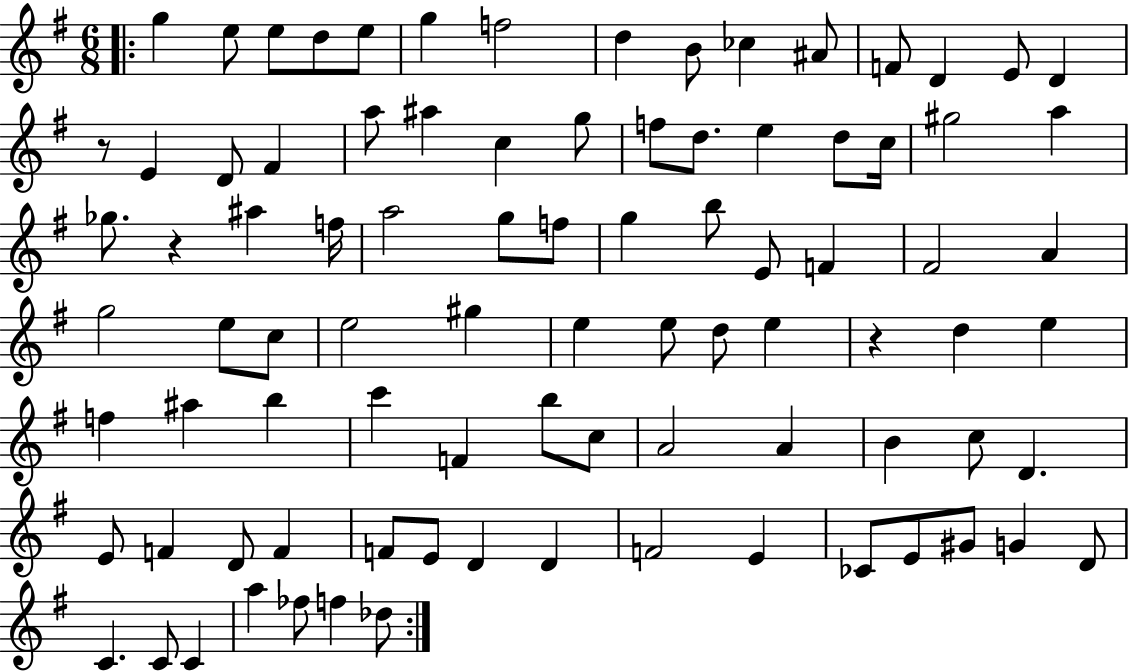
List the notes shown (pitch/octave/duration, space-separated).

G5/q E5/e E5/e D5/e E5/e G5/q F5/h D5/q B4/e Cb5/q A#4/e F4/e D4/q E4/e D4/q R/e E4/q D4/e F#4/q A5/e A#5/q C5/q G5/e F5/e D5/e. E5/q D5/e C5/s G#5/h A5/q Gb5/e. R/q A#5/q F5/s A5/h G5/e F5/e G5/q B5/e E4/e F4/q F#4/h A4/q G5/h E5/e C5/e E5/h G#5/q E5/q E5/e D5/e E5/q R/q D5/q E5/q F5/q A#5/q B5/q C6/q F4/q B5/e C5/e A4/h A4/q B4/q C5/e D4/q. E4/e F4/q D4/e F4/q F4/e E4/e D4/q D4/q F4/h E4/q Cb4/e E4/e G#4/e G4/q D4/e C4/q. C4/e C4/q A5/q Fb5/e F5/q Db5/e